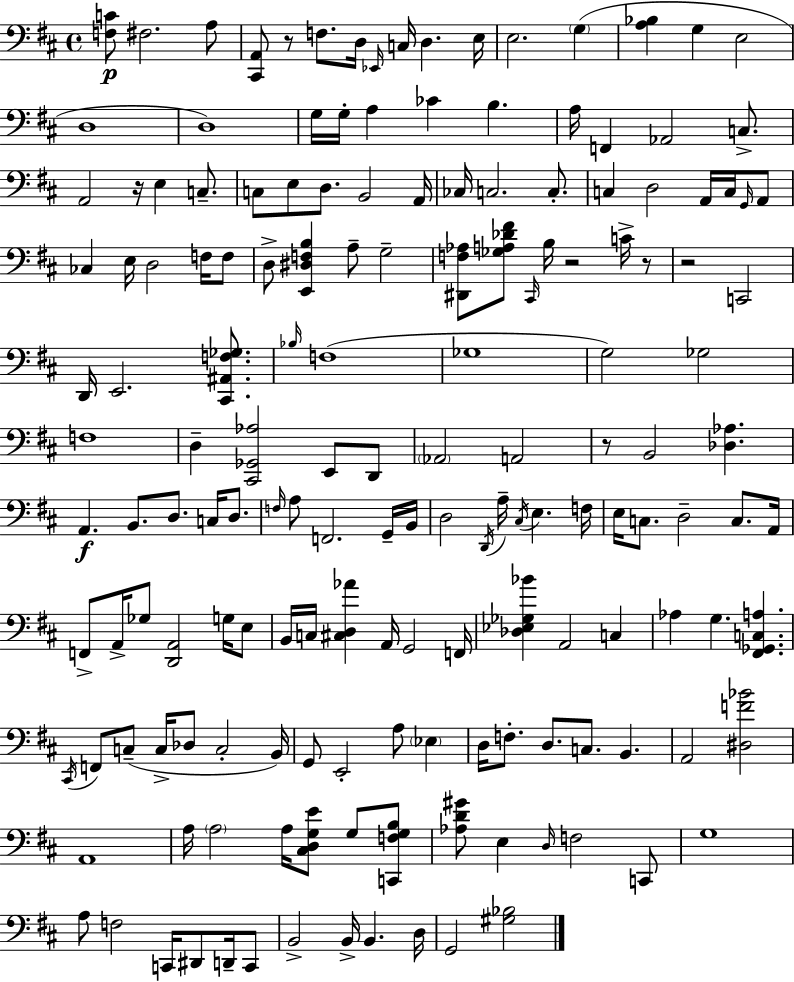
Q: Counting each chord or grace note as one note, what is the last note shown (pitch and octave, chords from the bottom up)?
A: [G#3,Bb3]